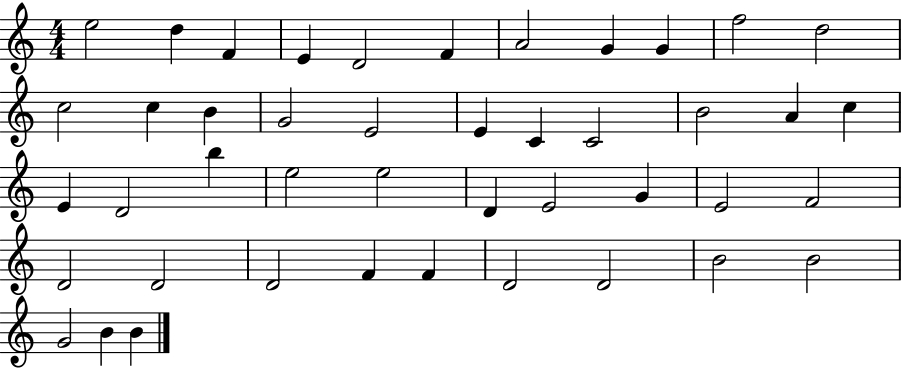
{
  \clef treble
  \numericTimeSignature
  \time 4/4
  \key c \major
  e''2 d''4 f'4 | e'4 d'2 f'4 | a'2 g'4 g'4 | f''2 d''2 | \break c''2 c''4 b'4 | g'2 e'2 | e'4 c'4 c'2 | b'2 a'4 c''4 | \break e'4 d'2 b''4 | e''2 e''2 | d'4 e'2 g'4 | e'2 f'2 | \break d'2 d'2 | d'2 f'4 f'4 | d'2 d'2 | b'2 b'2 | \break g'2 b'4 b'4 | \bar "|."
}